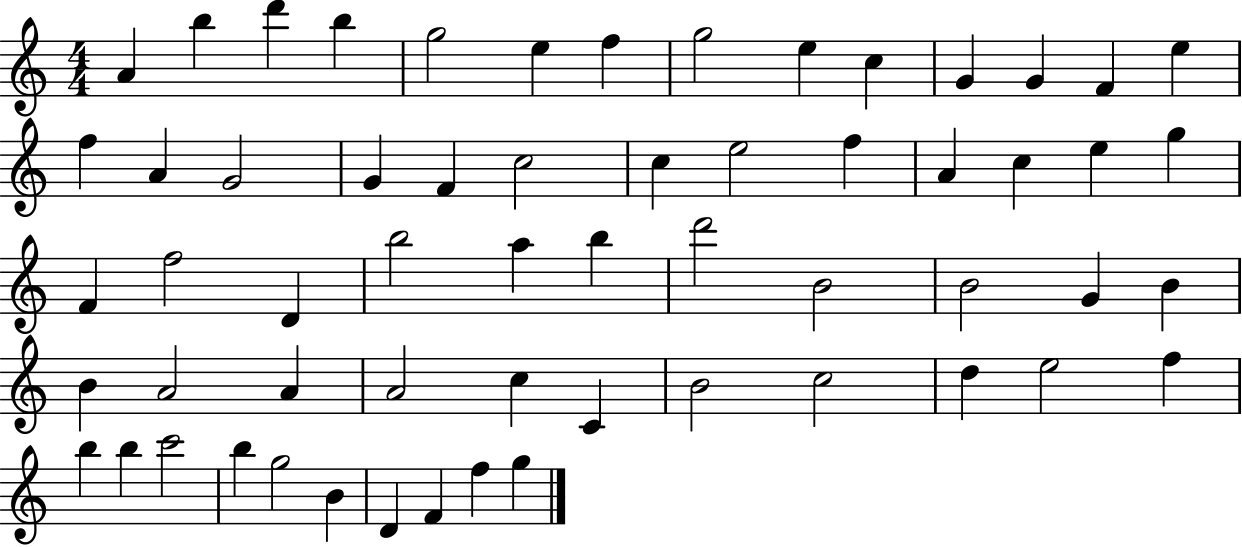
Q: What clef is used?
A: treble